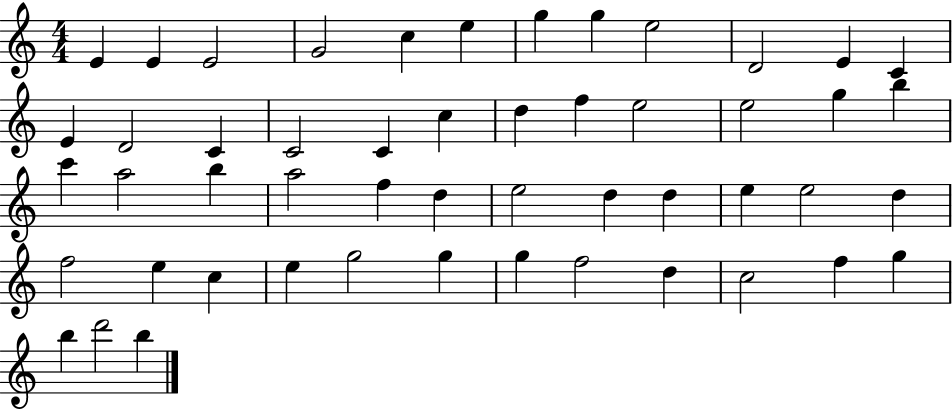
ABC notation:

X:1
T:
M:4/4
L:1/8
K:C
E2 E2 E4 | G4 c2 e2 | g2 g2 e4 | D4 E2 C2 |
E2 D4 C2 | C4 C2 c2 | d2 f2 e4 | e4 g2 b2 |
c'2 a4 b2 | a4 f2 d2 | e4 d2 d2 | e2 e4 d2 |
f4 e2 c2 | e2 g4 g2 | g2 f4 d2 | c4 f2 g2 |
b2 d'4 b2 |]